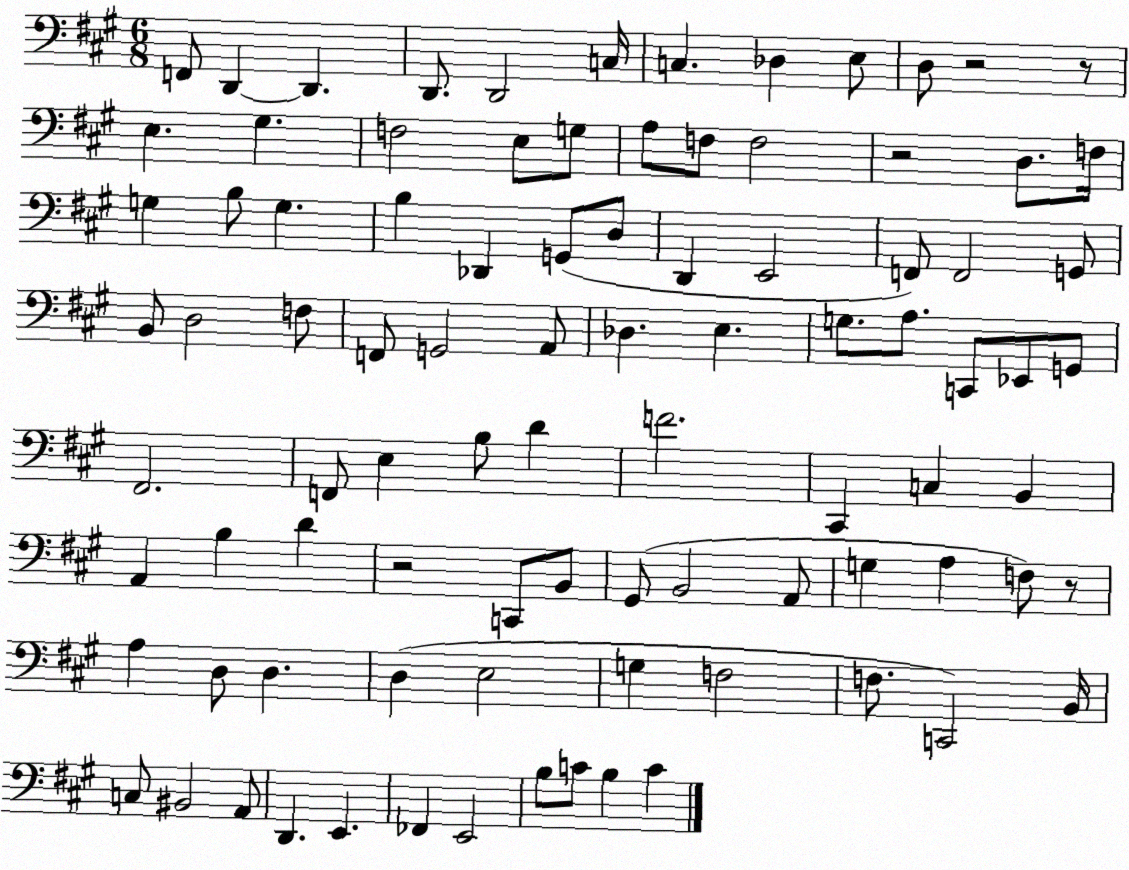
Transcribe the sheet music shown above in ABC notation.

X:1
T:
M:6/8
L:1/8
K:A clef=bass
=F,, D,,2- D,,3 | D,,3/2 D,,4 =C,/2 | =C,3 _D,2 E, | D, z4 z |
E,3 G,3 | =F,4 E, =G, | A, =F, =F,4 | z4 D,3/2 =F,/2 |
=G,2 B, =G,3 | B,2 _D,,2 (=G,, =D, | D,,2 E,,4 | =F,,) =F,,4 =G,, |
B,, D,4 =F, | =F,, =G,,4 A,, | _D,3 E,3 | =G,3/2 A,3/2 =C,, _E,, =G,, |
F,,6 | =F,, E,2 B, D2 | =F6 | C,,2 =C,2 B,,2 |
A,,2 B,2 D2 | z4 =C,, B,, | (G,, B,,4 A,, | =G,2 A,2 =F,) z |
A,2 D, D,3 | (D,2 E,4 | =G,2 =F,4 | =F,3/2 =C,,4) B,,/2 |
=C, ^B,,4 A,, | D,,3 E,,3 | _F,,2 E,,4 | B, =C B,2 =C2 |]